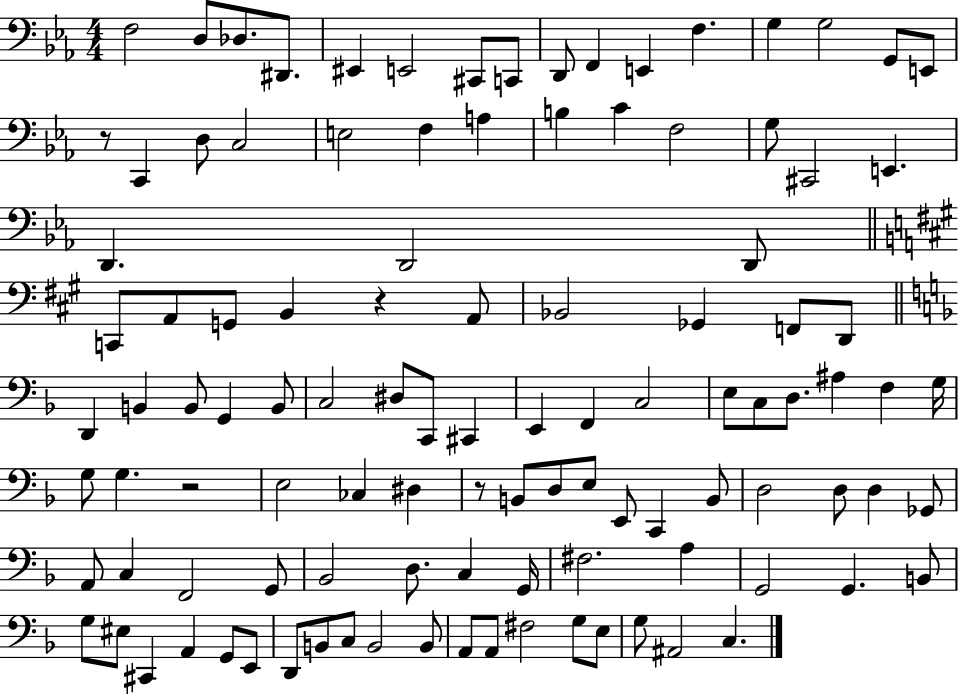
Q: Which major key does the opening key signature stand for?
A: Eb major